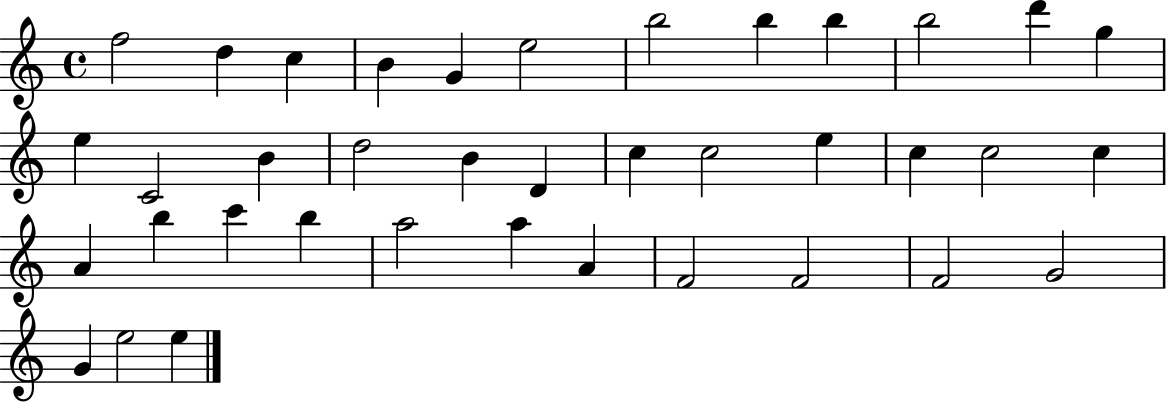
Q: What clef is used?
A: treble